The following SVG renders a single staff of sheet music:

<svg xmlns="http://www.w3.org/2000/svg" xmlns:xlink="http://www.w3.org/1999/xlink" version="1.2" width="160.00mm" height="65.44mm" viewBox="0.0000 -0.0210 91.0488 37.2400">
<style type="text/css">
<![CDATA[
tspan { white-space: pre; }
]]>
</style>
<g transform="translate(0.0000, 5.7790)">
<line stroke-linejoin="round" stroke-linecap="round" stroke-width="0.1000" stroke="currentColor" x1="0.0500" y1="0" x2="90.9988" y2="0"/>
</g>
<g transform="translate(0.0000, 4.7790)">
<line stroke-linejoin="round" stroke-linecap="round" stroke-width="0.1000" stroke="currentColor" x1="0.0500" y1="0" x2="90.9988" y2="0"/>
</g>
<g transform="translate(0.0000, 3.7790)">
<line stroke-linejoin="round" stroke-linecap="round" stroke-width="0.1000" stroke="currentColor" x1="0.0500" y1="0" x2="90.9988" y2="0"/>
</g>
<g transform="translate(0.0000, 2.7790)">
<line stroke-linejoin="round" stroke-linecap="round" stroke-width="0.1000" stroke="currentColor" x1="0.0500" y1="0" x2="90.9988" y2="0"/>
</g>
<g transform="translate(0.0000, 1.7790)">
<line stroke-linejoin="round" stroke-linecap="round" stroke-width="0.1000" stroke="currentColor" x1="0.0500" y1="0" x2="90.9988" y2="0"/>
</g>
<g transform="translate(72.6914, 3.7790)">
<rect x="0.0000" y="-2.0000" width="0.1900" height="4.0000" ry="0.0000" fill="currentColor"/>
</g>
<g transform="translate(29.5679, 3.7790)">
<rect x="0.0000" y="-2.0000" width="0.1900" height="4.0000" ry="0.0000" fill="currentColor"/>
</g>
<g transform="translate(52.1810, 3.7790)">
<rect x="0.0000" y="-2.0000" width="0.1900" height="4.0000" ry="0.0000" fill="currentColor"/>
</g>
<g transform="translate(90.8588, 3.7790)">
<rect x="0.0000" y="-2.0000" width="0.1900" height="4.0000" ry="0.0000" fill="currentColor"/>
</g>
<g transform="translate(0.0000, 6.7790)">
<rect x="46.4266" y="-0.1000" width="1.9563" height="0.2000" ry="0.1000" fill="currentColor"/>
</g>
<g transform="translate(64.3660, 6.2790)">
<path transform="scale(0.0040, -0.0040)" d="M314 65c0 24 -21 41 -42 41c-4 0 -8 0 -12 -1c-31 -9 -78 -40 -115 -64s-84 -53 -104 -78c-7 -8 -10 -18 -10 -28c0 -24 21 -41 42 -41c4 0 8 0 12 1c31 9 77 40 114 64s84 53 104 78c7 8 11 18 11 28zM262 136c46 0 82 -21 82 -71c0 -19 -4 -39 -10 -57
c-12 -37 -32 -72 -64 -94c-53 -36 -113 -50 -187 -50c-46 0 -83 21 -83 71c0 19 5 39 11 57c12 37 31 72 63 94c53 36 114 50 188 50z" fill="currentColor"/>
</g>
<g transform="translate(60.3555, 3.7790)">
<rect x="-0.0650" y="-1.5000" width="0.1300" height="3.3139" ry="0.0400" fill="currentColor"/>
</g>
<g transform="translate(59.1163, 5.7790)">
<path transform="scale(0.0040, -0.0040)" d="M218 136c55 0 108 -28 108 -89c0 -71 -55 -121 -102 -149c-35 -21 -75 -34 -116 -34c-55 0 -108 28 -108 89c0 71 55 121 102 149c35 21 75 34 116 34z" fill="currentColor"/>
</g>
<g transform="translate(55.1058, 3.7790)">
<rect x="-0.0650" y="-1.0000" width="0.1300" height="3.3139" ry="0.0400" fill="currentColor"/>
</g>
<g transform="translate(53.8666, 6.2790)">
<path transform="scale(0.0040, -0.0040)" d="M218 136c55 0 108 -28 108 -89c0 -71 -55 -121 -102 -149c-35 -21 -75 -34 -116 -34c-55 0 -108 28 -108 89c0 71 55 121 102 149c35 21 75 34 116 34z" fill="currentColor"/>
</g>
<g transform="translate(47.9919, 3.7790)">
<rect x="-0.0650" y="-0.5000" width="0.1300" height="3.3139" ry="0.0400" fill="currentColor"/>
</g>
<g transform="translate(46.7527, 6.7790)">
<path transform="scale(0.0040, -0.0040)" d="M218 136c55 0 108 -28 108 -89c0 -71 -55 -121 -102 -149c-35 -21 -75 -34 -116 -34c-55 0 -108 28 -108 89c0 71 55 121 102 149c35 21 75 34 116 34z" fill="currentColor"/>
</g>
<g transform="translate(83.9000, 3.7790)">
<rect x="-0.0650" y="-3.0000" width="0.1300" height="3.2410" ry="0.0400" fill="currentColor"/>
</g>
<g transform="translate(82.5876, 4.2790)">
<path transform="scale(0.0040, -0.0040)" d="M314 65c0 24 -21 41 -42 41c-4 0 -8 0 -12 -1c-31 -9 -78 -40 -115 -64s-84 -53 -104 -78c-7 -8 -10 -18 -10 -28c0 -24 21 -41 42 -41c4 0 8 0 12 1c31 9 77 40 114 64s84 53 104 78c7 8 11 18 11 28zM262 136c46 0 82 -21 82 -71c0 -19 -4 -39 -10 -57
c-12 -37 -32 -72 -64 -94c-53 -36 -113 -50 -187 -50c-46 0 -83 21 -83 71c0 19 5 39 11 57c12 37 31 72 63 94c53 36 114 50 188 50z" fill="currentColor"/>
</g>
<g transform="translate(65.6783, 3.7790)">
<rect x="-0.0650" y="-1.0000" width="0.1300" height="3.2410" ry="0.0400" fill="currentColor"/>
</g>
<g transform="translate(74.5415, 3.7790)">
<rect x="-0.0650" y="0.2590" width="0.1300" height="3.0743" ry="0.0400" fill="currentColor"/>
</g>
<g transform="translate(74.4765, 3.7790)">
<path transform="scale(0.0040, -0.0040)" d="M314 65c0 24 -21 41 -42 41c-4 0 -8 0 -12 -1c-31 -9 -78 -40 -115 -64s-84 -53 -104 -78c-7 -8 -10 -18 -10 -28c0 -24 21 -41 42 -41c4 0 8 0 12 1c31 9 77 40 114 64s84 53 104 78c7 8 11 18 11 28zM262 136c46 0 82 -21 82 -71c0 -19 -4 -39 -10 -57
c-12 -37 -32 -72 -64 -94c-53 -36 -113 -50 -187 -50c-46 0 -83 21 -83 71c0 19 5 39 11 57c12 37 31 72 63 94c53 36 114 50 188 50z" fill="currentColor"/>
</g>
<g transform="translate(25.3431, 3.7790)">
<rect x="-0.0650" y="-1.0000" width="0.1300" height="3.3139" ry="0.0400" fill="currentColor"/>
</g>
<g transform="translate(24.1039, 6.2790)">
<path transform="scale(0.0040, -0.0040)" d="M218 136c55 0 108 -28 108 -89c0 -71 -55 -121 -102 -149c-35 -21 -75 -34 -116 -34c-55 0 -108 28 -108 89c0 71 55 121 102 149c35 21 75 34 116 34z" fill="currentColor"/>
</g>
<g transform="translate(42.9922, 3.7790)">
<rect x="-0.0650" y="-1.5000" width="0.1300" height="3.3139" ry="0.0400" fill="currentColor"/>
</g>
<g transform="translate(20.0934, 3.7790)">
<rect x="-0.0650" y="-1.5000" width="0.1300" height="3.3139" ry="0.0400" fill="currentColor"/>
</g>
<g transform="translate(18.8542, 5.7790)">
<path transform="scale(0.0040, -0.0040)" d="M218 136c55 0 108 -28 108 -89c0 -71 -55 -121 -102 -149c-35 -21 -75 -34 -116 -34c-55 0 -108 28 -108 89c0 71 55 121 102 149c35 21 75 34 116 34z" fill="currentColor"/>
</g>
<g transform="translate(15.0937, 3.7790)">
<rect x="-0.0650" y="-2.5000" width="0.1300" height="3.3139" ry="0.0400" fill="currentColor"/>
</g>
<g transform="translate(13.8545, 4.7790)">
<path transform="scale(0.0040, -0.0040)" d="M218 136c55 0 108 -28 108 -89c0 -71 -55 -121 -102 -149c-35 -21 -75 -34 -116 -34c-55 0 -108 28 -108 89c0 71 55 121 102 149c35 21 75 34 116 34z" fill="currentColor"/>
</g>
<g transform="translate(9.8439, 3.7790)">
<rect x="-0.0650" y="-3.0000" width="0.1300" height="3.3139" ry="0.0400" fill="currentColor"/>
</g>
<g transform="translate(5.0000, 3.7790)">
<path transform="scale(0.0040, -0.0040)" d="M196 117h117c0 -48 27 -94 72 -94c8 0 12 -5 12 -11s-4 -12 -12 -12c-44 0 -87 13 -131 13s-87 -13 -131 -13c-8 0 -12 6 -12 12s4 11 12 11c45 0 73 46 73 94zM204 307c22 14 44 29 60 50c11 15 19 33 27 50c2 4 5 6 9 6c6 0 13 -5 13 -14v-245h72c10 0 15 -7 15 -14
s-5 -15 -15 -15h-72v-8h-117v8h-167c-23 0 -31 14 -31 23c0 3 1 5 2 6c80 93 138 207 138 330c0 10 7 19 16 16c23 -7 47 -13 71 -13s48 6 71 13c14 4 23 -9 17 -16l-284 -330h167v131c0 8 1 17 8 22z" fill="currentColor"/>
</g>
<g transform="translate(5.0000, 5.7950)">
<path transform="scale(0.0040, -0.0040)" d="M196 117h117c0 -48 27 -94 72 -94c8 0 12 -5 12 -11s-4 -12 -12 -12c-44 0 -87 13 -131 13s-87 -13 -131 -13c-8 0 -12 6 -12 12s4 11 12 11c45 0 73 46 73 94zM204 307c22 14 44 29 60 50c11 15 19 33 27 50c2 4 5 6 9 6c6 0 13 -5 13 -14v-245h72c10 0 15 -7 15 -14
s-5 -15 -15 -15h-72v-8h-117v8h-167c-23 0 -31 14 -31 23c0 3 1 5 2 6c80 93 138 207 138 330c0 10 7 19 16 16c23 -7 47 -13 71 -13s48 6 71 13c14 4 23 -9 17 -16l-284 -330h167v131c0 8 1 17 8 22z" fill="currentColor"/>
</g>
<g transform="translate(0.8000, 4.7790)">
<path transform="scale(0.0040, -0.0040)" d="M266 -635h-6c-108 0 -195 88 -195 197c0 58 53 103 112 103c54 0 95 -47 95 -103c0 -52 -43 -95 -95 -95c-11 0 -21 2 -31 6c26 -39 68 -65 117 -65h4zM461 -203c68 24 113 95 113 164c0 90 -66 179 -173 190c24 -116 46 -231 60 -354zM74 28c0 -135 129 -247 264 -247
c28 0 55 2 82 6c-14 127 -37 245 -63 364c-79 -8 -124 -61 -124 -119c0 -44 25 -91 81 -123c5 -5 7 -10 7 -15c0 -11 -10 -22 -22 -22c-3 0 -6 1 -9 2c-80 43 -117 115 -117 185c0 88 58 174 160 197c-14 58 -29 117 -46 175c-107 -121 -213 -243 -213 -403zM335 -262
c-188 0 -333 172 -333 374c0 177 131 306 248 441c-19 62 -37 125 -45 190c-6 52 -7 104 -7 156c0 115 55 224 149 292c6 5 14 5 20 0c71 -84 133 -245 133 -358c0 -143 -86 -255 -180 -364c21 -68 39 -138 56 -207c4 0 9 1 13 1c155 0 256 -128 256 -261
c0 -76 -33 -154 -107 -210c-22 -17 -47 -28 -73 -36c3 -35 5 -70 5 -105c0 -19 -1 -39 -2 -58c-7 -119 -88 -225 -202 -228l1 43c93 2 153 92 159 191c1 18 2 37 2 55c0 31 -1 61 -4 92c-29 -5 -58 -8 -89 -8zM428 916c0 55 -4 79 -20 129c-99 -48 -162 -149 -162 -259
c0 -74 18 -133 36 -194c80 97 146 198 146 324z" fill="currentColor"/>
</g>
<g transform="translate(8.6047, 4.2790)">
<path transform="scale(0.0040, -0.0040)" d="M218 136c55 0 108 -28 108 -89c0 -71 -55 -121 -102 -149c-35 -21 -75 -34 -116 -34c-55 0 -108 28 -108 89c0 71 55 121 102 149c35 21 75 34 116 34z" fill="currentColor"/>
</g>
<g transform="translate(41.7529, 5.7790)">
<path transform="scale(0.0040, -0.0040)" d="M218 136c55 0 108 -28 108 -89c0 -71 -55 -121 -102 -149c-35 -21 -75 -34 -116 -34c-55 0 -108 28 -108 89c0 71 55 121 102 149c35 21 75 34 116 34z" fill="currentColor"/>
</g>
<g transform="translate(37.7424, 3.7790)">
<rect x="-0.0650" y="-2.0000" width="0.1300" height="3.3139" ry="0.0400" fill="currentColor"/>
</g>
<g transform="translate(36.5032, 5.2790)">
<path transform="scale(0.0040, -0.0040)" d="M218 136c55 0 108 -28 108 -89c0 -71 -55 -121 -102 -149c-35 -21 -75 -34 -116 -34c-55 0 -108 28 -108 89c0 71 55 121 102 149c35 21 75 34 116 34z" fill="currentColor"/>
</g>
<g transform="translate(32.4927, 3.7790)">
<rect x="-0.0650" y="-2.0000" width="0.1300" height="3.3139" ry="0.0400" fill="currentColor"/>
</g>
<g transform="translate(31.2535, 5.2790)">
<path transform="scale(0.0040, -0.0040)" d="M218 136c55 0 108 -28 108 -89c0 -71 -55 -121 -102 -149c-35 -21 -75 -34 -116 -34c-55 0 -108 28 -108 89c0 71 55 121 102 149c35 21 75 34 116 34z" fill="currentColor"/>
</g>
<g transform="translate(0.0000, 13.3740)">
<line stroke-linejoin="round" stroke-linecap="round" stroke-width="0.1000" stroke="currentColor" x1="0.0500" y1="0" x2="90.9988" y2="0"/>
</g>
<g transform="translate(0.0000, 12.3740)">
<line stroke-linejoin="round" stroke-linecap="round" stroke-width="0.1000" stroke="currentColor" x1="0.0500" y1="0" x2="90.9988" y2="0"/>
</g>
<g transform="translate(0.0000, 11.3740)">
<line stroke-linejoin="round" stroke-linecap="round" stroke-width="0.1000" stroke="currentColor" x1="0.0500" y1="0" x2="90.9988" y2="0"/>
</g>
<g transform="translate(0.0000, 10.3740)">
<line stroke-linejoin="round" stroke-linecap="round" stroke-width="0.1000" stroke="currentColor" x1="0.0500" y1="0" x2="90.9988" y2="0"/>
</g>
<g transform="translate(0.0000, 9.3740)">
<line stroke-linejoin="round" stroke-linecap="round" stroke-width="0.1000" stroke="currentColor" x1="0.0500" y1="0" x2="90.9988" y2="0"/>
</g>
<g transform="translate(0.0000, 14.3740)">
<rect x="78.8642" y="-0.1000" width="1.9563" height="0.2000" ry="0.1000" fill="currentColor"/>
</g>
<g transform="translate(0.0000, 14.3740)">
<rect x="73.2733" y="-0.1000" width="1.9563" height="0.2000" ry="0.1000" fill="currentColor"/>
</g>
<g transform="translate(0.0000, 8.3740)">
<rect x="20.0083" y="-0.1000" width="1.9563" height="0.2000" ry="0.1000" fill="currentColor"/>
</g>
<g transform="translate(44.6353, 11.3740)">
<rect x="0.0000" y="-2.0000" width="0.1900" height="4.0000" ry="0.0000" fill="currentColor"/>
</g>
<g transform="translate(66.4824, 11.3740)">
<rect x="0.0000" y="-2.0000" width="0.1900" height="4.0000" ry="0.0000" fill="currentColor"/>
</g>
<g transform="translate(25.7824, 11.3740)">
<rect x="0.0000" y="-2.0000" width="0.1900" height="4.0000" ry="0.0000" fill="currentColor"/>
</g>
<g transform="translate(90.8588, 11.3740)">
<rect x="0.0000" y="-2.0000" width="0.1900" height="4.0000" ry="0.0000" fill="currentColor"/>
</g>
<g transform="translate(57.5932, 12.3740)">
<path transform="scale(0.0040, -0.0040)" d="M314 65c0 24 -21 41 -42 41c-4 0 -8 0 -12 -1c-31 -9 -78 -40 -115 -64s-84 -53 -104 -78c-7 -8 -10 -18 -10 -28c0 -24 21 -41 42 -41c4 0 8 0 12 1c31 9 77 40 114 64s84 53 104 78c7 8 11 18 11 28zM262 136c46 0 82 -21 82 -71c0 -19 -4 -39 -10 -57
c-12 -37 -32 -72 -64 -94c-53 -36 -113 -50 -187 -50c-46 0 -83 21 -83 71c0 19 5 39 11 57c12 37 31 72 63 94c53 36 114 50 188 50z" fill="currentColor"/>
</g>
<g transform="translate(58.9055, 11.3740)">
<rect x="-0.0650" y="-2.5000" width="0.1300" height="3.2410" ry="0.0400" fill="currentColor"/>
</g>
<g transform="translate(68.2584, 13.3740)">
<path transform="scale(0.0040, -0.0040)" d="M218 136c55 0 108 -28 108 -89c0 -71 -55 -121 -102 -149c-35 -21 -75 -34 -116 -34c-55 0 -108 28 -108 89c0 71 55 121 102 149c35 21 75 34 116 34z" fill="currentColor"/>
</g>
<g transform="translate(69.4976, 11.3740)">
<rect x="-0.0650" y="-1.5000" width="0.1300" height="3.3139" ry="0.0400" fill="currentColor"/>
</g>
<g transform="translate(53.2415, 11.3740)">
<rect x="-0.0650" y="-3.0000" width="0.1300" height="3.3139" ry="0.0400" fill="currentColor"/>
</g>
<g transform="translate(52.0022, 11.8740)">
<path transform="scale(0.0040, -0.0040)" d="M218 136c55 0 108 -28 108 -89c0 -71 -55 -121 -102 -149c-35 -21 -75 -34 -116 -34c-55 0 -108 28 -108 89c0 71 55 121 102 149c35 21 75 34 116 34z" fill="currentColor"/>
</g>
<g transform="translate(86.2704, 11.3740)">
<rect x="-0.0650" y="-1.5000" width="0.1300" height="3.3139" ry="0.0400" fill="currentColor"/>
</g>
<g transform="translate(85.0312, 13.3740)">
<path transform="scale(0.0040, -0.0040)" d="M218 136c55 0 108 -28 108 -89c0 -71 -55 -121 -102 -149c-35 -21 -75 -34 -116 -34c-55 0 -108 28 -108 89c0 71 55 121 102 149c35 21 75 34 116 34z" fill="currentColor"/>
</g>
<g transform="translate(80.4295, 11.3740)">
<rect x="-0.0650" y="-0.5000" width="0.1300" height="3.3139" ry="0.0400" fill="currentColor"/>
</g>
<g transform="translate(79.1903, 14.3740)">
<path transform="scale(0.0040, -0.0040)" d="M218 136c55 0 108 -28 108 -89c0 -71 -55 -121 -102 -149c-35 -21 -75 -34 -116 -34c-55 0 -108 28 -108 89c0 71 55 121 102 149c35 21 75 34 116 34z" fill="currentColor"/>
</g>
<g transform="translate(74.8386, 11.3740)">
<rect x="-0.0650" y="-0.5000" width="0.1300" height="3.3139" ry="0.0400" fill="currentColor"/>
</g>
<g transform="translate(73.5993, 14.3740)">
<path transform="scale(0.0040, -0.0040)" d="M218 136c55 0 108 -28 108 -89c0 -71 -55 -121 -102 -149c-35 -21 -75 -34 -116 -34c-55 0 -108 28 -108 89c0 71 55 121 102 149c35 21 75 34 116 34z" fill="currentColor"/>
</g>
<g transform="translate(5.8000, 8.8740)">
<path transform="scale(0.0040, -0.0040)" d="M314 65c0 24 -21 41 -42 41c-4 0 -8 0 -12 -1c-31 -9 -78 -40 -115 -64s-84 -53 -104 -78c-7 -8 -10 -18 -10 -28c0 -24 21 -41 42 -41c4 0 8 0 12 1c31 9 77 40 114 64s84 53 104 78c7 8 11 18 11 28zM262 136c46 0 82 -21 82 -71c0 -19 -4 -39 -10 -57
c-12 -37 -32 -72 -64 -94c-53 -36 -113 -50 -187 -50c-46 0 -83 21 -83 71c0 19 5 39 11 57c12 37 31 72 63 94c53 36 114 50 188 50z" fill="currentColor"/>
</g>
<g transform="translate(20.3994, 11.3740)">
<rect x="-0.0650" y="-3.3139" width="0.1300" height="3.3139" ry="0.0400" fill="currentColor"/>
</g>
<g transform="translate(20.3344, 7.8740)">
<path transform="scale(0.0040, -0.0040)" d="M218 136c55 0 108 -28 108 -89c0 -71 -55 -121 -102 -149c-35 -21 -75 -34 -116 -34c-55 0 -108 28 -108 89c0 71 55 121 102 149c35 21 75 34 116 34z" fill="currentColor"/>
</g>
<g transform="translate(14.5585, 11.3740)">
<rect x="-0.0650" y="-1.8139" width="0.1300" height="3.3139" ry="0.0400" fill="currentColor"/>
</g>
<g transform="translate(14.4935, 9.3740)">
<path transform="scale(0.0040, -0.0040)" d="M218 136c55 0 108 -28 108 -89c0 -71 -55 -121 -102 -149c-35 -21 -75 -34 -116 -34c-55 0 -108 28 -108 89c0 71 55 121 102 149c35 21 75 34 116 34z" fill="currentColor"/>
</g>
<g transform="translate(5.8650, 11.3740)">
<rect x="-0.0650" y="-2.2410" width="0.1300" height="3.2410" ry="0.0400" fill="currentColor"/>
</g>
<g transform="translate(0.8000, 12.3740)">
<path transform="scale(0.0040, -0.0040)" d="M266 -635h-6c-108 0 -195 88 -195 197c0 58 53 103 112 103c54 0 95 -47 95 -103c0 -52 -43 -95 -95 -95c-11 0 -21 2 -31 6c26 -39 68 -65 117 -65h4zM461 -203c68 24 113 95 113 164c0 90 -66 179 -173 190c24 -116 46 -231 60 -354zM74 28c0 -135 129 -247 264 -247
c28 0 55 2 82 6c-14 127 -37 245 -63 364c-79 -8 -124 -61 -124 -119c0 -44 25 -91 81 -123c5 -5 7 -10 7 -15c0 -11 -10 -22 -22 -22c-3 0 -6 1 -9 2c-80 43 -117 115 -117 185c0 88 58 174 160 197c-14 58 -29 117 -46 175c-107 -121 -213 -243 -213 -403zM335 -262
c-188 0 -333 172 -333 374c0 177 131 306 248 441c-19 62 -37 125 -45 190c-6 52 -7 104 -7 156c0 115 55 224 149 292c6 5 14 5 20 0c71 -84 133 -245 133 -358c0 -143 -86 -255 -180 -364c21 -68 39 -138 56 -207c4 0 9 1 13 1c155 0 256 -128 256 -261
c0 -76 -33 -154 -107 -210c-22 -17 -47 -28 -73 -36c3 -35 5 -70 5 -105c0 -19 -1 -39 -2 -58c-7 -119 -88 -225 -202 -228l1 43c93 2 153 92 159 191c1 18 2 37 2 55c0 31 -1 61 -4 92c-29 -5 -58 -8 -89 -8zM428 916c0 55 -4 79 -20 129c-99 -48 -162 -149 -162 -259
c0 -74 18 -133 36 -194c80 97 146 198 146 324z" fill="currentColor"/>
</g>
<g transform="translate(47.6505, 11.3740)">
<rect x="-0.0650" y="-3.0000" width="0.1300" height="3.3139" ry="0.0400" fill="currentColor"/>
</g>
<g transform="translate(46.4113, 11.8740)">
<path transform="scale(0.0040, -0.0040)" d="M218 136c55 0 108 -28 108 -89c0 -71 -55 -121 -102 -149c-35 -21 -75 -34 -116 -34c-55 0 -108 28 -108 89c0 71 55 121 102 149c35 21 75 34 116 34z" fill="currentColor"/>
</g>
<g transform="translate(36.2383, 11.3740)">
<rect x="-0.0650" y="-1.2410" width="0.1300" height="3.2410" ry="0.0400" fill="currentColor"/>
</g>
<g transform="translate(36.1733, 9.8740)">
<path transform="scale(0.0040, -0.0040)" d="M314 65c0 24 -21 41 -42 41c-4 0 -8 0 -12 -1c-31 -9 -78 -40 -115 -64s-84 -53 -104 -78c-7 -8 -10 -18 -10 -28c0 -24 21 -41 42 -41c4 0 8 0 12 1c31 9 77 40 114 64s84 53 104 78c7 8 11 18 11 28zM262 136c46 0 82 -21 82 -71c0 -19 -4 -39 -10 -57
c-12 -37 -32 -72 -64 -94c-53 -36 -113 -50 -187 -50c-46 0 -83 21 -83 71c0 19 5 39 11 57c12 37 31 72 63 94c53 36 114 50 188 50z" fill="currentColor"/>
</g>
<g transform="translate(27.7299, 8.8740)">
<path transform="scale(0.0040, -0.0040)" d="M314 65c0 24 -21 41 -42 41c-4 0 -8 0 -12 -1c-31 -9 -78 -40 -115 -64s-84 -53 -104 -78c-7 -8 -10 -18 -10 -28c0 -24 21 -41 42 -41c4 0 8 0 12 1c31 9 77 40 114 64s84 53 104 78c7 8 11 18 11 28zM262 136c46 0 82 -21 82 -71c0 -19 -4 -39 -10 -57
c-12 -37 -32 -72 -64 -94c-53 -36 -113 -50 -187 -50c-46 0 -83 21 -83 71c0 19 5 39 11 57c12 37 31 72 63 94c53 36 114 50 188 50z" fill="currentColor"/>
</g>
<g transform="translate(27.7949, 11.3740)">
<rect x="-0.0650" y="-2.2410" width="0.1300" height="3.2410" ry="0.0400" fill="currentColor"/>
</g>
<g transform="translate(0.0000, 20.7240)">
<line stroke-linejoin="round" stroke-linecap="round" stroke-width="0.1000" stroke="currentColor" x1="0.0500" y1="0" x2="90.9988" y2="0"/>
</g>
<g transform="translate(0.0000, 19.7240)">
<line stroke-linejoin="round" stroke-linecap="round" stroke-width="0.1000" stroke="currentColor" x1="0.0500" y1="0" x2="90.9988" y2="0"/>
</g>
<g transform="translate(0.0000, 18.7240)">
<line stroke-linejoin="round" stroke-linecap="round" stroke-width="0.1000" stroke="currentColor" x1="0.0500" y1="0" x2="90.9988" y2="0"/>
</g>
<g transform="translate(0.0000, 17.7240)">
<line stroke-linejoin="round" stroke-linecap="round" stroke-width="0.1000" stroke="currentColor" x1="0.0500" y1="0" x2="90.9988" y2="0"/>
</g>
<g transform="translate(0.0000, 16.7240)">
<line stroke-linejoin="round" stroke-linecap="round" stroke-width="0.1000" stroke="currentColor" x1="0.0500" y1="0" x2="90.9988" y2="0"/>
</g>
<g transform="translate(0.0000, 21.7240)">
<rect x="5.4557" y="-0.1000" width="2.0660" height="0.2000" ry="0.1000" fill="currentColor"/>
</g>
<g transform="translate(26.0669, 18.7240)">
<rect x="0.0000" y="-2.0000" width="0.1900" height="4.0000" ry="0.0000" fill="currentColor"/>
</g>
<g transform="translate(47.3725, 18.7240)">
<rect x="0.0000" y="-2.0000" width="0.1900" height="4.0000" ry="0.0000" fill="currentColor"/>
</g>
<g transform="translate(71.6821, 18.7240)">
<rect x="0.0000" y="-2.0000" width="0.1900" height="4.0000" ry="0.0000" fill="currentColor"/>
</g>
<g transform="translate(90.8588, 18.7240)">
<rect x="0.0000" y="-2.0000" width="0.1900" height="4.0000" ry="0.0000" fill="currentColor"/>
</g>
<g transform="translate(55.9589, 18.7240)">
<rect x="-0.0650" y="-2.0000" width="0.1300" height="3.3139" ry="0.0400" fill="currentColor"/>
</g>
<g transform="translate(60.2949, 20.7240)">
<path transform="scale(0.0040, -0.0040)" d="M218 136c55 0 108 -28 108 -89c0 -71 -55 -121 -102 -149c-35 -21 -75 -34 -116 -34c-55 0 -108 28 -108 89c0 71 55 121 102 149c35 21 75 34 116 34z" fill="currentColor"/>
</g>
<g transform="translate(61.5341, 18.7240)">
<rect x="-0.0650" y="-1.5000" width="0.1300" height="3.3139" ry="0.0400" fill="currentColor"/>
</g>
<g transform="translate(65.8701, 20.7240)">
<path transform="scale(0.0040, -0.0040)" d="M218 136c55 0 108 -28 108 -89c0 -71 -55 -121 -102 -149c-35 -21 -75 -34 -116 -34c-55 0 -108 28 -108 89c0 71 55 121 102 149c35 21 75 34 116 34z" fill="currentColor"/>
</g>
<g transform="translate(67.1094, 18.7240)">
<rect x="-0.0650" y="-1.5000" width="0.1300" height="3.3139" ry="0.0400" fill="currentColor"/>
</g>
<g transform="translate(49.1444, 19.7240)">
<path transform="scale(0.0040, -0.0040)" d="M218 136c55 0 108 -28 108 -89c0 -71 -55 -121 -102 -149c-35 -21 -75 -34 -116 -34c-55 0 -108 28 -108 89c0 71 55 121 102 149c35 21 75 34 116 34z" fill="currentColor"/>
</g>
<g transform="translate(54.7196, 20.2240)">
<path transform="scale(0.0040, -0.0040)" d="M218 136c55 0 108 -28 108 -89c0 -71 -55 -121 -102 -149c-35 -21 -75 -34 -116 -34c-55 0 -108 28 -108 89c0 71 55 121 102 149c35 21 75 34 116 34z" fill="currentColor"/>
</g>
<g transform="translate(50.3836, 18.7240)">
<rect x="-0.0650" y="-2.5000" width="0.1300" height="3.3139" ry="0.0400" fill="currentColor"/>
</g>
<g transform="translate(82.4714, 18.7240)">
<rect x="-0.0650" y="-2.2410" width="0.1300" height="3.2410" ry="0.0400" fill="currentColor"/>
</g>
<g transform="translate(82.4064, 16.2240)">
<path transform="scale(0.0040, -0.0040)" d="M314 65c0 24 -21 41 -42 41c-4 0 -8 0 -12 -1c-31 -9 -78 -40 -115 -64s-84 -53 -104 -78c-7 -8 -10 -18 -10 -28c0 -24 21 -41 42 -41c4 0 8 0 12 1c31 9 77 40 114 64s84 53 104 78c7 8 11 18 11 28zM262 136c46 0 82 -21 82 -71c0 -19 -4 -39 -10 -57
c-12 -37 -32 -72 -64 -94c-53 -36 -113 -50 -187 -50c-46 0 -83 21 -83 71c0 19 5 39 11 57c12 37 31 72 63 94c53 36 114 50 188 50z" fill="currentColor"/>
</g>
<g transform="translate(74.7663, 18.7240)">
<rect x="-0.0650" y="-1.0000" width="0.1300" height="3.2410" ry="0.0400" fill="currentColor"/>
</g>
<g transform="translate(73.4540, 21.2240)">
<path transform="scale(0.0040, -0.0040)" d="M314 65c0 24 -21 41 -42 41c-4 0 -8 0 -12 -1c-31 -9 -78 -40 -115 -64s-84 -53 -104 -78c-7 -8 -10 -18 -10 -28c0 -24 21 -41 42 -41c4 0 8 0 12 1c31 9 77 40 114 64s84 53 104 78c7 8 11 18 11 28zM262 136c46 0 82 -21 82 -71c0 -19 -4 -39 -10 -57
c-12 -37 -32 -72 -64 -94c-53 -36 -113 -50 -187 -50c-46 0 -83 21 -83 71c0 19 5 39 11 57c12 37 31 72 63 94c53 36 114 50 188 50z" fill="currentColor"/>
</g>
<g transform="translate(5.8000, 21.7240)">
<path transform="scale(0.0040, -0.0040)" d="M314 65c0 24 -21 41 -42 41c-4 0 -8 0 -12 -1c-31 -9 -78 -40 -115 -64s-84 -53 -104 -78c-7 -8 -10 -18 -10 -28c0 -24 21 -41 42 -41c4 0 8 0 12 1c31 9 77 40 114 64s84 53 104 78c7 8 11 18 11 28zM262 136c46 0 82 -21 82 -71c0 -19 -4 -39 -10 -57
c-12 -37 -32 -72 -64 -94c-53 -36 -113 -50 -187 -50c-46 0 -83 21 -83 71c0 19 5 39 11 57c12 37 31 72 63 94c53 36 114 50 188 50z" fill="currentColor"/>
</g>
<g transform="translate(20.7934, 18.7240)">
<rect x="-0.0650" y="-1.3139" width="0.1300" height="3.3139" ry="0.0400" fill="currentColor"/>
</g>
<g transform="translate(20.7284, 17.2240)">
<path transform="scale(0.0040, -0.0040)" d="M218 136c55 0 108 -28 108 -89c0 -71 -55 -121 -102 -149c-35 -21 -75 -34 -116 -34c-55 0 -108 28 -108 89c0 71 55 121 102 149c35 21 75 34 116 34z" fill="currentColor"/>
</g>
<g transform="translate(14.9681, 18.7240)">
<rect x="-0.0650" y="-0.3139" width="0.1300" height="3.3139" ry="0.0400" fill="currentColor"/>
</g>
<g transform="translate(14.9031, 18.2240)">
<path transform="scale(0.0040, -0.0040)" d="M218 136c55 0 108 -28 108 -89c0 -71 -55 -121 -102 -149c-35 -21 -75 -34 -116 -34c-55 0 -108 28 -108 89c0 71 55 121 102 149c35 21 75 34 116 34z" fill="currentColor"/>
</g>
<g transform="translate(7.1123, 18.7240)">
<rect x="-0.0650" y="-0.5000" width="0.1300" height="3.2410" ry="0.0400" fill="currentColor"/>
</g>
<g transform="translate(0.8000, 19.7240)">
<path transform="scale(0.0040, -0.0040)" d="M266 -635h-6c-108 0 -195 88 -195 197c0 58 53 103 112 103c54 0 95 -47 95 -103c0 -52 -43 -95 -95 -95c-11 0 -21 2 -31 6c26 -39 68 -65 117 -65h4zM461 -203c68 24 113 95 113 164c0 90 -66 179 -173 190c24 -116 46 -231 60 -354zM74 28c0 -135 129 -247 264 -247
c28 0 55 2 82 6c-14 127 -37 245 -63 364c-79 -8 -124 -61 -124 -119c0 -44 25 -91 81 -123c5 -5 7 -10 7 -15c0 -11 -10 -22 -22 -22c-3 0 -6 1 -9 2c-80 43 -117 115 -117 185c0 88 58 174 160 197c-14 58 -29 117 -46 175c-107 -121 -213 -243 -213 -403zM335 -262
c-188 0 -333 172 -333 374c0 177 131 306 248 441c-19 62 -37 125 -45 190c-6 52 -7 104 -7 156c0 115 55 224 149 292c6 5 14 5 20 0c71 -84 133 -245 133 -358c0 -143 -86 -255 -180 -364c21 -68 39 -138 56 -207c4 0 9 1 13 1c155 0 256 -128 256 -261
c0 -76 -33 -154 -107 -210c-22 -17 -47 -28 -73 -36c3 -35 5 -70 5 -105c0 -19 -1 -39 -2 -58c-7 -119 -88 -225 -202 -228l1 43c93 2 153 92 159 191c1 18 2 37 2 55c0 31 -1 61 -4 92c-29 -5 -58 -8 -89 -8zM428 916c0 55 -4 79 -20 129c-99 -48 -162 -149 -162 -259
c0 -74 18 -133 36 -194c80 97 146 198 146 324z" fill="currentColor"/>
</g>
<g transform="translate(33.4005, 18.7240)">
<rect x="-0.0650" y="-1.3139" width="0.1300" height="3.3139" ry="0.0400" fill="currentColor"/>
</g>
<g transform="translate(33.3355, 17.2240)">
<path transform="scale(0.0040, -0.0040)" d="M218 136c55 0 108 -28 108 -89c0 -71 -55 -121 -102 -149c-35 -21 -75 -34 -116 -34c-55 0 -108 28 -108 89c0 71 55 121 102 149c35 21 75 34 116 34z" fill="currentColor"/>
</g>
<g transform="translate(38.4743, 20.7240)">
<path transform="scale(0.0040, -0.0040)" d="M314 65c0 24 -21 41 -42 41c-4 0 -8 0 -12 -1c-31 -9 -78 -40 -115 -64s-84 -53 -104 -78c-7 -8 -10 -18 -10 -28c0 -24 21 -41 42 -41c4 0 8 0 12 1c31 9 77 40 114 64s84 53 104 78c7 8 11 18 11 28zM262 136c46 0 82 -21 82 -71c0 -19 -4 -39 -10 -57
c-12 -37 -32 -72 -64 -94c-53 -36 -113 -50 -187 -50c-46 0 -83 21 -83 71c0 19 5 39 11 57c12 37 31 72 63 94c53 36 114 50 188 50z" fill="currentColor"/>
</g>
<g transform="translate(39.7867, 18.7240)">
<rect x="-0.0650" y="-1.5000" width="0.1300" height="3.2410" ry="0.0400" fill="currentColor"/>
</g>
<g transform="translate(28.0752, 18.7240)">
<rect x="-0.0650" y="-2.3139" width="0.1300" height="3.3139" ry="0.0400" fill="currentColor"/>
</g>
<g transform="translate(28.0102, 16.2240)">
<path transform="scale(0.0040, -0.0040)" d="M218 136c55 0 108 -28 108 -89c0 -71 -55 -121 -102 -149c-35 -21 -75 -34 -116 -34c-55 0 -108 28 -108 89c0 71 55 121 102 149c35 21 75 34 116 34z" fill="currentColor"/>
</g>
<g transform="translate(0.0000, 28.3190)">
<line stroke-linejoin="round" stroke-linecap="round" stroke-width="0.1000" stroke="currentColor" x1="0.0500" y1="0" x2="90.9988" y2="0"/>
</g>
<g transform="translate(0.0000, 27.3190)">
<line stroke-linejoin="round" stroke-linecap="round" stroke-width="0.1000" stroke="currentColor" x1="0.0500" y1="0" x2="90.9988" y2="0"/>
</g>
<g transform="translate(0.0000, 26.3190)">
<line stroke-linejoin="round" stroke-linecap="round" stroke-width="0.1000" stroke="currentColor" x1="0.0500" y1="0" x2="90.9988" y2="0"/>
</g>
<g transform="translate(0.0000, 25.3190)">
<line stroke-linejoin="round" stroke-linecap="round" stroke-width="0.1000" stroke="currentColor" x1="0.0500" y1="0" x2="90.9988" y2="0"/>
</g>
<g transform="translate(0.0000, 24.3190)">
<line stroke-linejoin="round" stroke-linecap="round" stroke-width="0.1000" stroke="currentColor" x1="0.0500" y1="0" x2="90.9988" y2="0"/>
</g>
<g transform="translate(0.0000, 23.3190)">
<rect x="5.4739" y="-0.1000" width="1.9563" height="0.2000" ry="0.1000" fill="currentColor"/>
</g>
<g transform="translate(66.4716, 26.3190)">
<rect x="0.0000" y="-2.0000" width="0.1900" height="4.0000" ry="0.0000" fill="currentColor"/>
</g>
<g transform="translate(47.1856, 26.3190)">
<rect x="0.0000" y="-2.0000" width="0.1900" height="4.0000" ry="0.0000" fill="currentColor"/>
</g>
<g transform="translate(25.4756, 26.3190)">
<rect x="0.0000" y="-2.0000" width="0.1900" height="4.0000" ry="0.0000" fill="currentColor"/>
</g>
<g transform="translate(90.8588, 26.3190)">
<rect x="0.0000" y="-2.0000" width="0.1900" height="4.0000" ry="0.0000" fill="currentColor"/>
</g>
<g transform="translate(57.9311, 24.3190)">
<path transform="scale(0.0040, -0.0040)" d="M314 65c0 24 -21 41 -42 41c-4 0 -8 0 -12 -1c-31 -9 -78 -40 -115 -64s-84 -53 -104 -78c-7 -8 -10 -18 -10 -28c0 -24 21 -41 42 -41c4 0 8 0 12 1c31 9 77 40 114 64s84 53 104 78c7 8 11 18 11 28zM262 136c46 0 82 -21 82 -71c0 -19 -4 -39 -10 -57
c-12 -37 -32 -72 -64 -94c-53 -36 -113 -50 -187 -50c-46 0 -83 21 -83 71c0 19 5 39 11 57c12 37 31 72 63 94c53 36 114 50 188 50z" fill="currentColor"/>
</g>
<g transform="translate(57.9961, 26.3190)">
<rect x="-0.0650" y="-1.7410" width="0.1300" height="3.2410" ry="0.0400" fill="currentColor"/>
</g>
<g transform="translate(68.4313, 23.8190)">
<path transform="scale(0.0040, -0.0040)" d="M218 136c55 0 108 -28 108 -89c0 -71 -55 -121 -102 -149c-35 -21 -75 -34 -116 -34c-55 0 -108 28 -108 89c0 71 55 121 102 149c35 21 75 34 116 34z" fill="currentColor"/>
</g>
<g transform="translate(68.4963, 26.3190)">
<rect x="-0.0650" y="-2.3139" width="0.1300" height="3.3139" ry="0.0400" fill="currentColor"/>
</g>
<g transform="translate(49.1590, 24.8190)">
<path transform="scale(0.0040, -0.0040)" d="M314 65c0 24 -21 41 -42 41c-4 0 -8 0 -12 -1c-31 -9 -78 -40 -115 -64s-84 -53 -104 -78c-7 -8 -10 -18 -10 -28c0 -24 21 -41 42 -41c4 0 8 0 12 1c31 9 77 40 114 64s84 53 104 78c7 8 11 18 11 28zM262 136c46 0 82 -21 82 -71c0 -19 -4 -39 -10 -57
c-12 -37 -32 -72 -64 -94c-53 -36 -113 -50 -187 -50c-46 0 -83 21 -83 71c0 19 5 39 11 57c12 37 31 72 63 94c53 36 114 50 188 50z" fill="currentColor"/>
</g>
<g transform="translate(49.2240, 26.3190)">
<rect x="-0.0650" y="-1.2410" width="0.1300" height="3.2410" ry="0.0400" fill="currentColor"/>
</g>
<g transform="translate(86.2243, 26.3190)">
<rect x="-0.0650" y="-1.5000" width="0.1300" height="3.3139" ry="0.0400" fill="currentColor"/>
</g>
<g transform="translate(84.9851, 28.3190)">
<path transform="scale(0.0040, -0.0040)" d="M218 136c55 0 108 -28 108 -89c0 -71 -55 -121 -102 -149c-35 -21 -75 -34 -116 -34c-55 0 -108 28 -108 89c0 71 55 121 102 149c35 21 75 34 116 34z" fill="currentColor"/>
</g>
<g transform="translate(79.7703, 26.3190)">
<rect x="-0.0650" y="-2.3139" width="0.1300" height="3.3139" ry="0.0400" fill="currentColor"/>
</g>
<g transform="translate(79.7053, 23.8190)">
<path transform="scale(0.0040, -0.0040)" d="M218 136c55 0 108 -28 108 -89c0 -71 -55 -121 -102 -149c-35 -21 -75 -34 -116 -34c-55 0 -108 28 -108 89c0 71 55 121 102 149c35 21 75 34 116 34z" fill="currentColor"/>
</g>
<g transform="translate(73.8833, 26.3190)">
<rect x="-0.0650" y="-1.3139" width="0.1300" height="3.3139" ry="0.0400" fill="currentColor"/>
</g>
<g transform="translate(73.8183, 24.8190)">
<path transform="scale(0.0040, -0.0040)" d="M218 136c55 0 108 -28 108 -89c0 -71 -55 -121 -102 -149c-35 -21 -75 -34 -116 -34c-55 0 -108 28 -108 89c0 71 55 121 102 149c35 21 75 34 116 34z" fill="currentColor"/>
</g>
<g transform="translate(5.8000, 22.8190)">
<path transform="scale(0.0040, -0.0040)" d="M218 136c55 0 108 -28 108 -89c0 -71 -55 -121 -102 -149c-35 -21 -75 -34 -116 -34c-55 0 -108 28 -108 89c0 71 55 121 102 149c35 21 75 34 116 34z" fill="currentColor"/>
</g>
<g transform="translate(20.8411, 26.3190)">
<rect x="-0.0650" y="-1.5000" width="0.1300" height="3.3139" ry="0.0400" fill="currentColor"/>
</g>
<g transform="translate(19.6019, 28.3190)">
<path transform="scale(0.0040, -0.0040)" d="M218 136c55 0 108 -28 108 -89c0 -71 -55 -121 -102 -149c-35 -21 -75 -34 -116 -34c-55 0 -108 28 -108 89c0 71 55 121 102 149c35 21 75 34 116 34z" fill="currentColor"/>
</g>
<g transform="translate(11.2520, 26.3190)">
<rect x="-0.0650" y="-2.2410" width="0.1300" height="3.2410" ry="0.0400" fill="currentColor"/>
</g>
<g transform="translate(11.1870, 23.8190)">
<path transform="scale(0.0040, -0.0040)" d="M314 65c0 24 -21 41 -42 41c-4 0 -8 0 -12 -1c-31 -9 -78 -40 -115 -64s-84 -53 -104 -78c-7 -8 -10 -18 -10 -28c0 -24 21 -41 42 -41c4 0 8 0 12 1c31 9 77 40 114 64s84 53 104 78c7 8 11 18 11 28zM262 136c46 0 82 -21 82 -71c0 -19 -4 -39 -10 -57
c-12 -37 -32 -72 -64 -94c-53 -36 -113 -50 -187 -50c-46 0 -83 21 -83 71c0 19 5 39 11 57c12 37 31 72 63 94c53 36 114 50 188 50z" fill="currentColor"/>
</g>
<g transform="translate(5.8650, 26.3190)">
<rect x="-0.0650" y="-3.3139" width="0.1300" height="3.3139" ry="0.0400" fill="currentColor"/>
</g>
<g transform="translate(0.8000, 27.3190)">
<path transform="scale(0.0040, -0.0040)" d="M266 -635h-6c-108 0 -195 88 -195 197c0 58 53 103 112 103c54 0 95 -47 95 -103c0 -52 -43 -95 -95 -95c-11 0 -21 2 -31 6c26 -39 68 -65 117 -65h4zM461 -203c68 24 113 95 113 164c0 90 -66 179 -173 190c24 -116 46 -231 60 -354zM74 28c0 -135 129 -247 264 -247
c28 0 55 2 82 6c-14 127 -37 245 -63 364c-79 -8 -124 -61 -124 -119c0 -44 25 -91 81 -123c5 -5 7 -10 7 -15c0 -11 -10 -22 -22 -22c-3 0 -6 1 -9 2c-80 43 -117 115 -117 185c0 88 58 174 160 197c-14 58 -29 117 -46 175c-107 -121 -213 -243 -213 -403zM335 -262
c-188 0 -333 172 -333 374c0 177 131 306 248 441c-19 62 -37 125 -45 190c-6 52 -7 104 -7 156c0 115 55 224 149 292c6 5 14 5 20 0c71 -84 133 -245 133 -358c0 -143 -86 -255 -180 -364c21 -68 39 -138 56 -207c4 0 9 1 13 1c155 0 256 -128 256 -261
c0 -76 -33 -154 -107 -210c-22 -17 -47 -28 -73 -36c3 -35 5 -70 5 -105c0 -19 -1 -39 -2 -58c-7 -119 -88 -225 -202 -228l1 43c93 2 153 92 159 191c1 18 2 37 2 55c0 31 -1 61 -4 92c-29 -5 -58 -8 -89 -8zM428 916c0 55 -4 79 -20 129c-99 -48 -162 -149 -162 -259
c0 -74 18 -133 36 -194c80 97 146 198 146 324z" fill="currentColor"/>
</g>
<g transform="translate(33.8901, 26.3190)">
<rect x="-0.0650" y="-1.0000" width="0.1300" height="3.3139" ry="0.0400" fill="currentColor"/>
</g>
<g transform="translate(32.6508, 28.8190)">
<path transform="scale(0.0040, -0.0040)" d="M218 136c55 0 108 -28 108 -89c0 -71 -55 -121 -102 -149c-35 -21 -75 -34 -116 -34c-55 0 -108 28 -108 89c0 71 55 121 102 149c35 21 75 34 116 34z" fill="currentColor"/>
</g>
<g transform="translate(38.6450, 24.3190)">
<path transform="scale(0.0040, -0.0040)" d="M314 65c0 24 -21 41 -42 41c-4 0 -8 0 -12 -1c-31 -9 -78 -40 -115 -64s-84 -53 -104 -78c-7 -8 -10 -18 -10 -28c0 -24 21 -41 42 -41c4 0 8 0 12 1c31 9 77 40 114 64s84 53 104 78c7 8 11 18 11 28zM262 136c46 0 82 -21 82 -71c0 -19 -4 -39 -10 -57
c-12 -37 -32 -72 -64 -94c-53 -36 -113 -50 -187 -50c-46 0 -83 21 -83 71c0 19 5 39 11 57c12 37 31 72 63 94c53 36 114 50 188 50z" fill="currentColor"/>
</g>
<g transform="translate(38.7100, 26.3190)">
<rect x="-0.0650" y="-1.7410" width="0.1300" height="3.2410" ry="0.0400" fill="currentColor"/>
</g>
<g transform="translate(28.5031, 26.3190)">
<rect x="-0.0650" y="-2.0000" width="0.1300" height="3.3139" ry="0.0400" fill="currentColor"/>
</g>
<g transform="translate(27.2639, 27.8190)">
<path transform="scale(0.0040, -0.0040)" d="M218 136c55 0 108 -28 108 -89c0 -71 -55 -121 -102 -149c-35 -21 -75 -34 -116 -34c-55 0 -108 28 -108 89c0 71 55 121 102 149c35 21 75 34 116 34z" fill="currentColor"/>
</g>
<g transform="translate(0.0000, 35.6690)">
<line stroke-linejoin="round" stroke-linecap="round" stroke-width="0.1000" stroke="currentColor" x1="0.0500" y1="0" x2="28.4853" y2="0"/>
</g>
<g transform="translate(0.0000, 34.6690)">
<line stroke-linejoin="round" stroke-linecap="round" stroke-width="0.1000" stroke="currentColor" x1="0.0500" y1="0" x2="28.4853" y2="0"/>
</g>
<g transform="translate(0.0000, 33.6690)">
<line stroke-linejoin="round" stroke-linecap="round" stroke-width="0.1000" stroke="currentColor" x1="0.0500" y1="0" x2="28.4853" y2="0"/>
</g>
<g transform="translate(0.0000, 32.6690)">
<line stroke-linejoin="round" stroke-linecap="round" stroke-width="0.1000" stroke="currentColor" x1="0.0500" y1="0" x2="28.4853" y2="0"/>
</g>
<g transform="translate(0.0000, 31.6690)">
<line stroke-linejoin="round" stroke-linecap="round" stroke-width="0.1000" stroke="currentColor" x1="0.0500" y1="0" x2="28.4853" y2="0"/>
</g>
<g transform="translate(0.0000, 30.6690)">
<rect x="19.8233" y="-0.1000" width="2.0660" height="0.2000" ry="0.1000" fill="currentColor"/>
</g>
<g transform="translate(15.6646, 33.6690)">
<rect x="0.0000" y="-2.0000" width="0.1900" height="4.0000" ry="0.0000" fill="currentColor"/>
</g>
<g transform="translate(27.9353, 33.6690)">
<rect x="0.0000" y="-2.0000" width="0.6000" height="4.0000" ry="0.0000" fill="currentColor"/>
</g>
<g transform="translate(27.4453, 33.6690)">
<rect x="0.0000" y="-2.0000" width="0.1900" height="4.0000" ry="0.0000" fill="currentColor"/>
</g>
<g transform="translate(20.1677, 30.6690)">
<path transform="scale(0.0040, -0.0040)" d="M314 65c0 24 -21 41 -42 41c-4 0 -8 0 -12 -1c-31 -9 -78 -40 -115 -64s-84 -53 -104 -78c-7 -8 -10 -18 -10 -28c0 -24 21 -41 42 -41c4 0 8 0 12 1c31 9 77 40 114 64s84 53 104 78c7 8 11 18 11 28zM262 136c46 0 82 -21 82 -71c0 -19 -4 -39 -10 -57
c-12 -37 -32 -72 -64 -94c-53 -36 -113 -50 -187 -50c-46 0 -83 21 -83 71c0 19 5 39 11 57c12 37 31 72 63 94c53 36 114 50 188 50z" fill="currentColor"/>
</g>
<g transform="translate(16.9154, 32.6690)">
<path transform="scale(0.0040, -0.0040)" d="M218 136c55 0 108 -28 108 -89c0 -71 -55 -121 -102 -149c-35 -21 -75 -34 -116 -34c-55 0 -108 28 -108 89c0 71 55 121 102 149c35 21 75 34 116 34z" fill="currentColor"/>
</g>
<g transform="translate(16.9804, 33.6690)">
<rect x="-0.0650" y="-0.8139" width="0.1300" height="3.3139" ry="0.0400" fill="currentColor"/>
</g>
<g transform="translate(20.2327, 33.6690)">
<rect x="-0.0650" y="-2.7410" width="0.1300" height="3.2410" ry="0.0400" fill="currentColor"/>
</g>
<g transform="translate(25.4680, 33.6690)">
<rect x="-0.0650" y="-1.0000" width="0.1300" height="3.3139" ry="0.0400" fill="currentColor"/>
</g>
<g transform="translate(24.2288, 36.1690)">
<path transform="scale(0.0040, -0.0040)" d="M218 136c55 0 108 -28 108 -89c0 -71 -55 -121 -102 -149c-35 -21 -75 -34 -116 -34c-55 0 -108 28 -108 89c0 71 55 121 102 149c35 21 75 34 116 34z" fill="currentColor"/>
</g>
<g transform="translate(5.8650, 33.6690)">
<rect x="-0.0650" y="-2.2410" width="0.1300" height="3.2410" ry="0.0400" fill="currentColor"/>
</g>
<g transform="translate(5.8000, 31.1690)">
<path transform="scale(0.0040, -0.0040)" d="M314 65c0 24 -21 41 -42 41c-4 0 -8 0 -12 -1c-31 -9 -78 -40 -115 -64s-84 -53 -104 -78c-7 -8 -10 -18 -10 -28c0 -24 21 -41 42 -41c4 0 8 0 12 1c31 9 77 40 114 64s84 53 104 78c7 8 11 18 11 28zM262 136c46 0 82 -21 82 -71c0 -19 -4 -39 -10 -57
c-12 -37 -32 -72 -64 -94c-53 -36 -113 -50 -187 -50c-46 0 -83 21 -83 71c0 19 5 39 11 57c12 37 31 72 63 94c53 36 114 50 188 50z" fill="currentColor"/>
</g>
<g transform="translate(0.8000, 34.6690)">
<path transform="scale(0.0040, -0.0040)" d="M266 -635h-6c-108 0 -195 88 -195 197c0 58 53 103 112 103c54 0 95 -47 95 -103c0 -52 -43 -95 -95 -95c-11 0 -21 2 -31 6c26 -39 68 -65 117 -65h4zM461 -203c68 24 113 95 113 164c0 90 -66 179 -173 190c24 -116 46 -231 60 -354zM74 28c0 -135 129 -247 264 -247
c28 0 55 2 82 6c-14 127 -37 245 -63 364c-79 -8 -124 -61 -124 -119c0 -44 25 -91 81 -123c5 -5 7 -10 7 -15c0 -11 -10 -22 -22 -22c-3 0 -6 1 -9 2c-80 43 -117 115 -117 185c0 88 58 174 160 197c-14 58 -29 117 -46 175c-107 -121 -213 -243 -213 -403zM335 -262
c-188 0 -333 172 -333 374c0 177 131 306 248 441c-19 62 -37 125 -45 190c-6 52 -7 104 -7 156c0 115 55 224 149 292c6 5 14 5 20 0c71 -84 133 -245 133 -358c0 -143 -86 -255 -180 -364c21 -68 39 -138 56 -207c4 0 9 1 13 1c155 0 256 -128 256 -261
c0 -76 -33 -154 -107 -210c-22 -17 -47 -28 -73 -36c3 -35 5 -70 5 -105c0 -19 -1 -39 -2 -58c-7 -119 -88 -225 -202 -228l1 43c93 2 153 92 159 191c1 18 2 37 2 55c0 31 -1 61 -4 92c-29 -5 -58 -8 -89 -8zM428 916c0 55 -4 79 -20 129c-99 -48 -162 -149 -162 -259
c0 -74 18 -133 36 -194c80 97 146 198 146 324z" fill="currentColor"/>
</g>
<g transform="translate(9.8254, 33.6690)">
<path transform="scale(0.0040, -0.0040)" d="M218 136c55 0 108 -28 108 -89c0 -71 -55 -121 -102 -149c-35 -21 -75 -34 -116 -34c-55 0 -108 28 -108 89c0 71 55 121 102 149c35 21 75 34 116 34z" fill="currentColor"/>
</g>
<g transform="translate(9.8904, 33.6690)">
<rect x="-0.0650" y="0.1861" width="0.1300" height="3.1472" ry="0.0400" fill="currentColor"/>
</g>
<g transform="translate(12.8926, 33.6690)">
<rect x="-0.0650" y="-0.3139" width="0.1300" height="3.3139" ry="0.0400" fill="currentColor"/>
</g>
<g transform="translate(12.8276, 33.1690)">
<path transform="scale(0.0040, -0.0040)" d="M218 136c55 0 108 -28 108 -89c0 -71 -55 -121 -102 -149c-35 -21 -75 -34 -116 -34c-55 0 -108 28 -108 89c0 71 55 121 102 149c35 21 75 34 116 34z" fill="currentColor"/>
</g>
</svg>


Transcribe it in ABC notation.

X:1
T:
M:4/4
L:1/8
K:C
A2 G2 E2 D2 | F2 F2 E2 C2 | D2 E2 D4 | B4 A4 |
g4 f2 b2 | g4 e4 | A2 A2 G4 | E2 C2 C2 E2 |
C4 c2 e2 | g2 e2 E4 | G2 F2 E2 E2 | D4 g4 |
b2 g4 E2 | F2 D2 f4 | e4 f4 | g2 e2 g2 E2 |
g4 B2 c2 | d2 a4 D2 |]